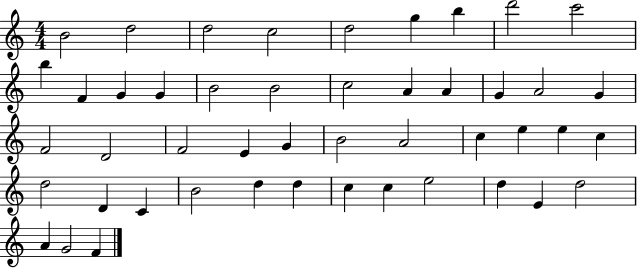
B4/h D5/h D5/h C5/h D5/h G5/q B5/q D6/h C6/h B5/q F4/q G4/q G4/q B4/h B4/h C5/h A4/q A4/q G4/q A4/h G4/q F4/h D4/h F4/h E4/q G4/q B4/h A4/h C5/q E5/q E5/q C5/q D5/h D4/q C4/q B4/h D5/q D5/q C5/q C5/q E5/h D5/q E4/q D5/h A4/q G4/h F4/q